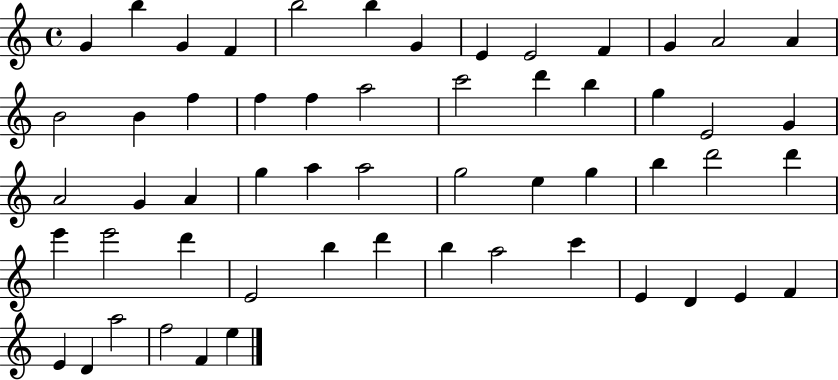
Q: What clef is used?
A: treble